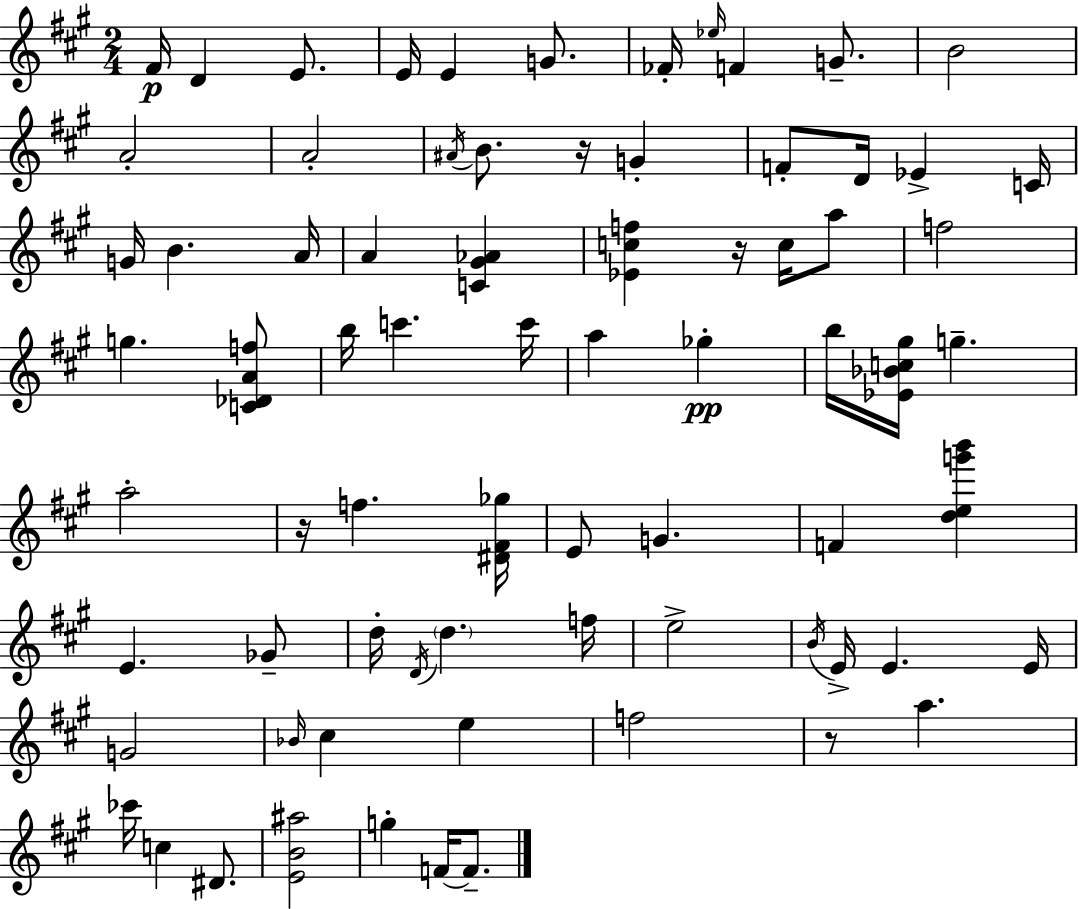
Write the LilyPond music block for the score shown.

{
  \clef treble
  \numericTimeSignature
  \time 2/4
  \key a \major
  fis'16\p d'4 e'8. | e'16 e'4 g'8. | fes'16-. \grace { ees''16 } f'4 g'8.-- | b'2 | \break a'2-. | a'2-. | \acciaccatura { ais'16 } b'8. r16 g'4-. | f'8-. d'16 ees'4-> c'16 | \break g'16 b'4. a'16 | a'4 <c' gis' aes'>4 | <ees' c'' f''>4 r16 c''16 a''8 | f''2 | \break g''4. <c' des' a' f''>8 | b''16 c'''4. c'''16 | a''4 ges''4-.\pp | b''16 <ees' bes' c'' gis''>16 g''4.-- | \break a''2-. | r16 f''4. <dis' fis' ges''>16 | e'8 g'4. | f'4 <d'' e'' g''' b'''>4 | \break e'4. ges'8-- | d''16-. \acciaccatura { d'16 } \parenthesize d''4. f''16 | e''2-> | \acciaccatura { b'16 } e'16-> e'4. e'16 | \break g'2 | \grace { bes'16 } cis''4 e''4 | f''2 | r8 a''4. | \break ces'''16 c''4 dis'8. | <e' b' ais''>2 | g''4-. f'16~ f'8.-- | \bar "|."
}